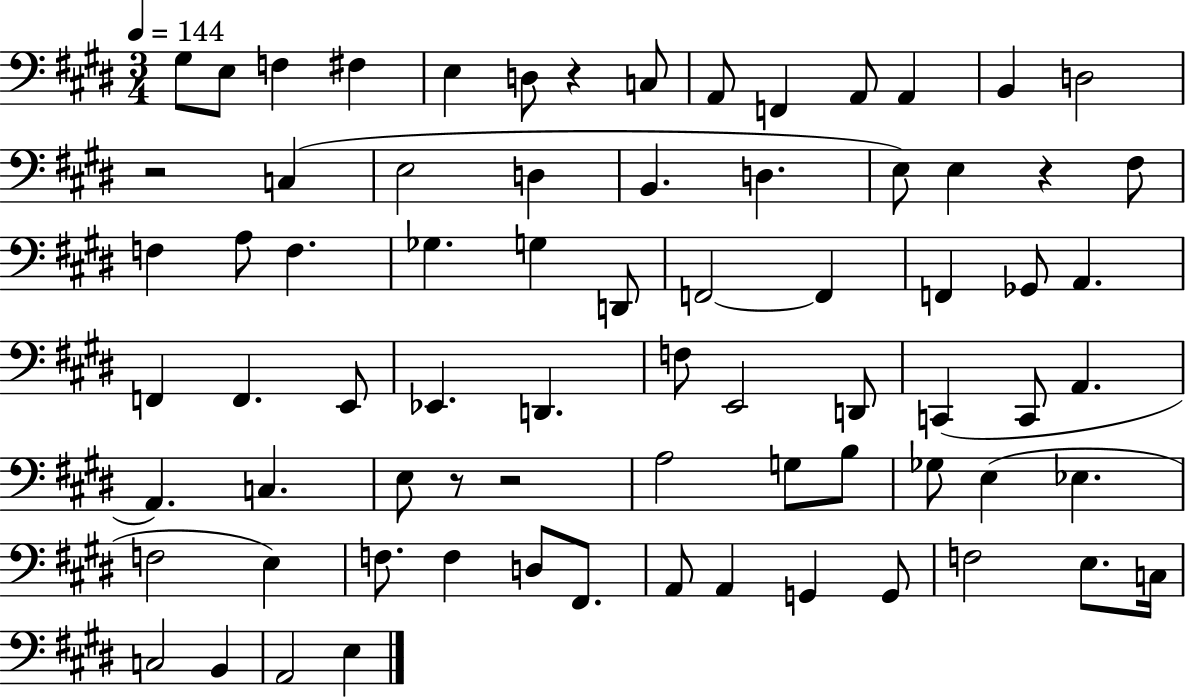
X:1
T:
M:3/4
L:1/8
Q:1/4=144
K:E clef=bass
G, E, =F,2 ^F,2 | E,2 =D, z2 =C, | A,, =F,,2 A,, A,,2 | B,,2 =D,4 |
z4 (=C,2 | E,4 =D,2 | B,,3 =D,3 | E,) E,2 z2 F, |
=F,2 A, =F,3 | _G,3 =G,2 =D,, | =F,,4- =F,,2 | =F,,2 _G,, A,,3 |
=F,,2 =F,,3 E,, | _E,,3 =D,,3 | =F, E,,4 =D,, | (=C,,2 =C,, A,,3 |
A,,3) =C,3 | E, z z4 | A,4 =G, B, | _G, (E,2 _E,3 |
=F,4 E,2) | =F,3/2 =F,2 =D, ^F,,3/2 | A,, A,,2 =G,,2 =G,, | =F,4 E,3/2 =C,/2 |
=C,4 B,,2 | A,,4 E,2 |]